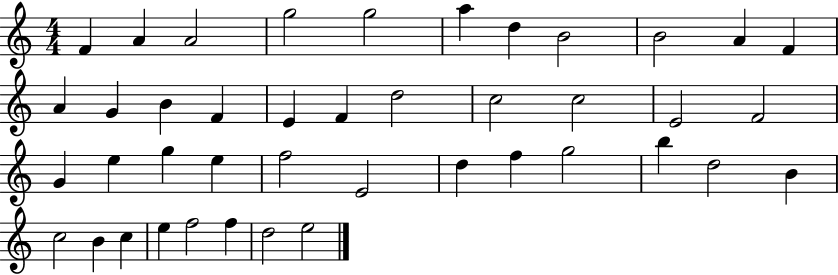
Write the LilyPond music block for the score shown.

{
  \clef treble
  \numericTimeSignature
  \time 4/4
  \key c \major
  f'4 a'4 a'2 | g''2 g''2 | a''4 d''4 b'2 | b'2 a'4 f'4 | \break a'4 g'4 b'4 f'4 | e'4 f'4 d''2 | c''2 c''2 | e'2 f'2 | \break g'4 e''4 g''4 e''4 | f''2 e'2 | d''4 f''4 g''2 | b''4 d''2 b'4 | \break c''2 b'4 c''4 | e''4 f''2 f''4 | d''2 e''2 | \bar "|."
}